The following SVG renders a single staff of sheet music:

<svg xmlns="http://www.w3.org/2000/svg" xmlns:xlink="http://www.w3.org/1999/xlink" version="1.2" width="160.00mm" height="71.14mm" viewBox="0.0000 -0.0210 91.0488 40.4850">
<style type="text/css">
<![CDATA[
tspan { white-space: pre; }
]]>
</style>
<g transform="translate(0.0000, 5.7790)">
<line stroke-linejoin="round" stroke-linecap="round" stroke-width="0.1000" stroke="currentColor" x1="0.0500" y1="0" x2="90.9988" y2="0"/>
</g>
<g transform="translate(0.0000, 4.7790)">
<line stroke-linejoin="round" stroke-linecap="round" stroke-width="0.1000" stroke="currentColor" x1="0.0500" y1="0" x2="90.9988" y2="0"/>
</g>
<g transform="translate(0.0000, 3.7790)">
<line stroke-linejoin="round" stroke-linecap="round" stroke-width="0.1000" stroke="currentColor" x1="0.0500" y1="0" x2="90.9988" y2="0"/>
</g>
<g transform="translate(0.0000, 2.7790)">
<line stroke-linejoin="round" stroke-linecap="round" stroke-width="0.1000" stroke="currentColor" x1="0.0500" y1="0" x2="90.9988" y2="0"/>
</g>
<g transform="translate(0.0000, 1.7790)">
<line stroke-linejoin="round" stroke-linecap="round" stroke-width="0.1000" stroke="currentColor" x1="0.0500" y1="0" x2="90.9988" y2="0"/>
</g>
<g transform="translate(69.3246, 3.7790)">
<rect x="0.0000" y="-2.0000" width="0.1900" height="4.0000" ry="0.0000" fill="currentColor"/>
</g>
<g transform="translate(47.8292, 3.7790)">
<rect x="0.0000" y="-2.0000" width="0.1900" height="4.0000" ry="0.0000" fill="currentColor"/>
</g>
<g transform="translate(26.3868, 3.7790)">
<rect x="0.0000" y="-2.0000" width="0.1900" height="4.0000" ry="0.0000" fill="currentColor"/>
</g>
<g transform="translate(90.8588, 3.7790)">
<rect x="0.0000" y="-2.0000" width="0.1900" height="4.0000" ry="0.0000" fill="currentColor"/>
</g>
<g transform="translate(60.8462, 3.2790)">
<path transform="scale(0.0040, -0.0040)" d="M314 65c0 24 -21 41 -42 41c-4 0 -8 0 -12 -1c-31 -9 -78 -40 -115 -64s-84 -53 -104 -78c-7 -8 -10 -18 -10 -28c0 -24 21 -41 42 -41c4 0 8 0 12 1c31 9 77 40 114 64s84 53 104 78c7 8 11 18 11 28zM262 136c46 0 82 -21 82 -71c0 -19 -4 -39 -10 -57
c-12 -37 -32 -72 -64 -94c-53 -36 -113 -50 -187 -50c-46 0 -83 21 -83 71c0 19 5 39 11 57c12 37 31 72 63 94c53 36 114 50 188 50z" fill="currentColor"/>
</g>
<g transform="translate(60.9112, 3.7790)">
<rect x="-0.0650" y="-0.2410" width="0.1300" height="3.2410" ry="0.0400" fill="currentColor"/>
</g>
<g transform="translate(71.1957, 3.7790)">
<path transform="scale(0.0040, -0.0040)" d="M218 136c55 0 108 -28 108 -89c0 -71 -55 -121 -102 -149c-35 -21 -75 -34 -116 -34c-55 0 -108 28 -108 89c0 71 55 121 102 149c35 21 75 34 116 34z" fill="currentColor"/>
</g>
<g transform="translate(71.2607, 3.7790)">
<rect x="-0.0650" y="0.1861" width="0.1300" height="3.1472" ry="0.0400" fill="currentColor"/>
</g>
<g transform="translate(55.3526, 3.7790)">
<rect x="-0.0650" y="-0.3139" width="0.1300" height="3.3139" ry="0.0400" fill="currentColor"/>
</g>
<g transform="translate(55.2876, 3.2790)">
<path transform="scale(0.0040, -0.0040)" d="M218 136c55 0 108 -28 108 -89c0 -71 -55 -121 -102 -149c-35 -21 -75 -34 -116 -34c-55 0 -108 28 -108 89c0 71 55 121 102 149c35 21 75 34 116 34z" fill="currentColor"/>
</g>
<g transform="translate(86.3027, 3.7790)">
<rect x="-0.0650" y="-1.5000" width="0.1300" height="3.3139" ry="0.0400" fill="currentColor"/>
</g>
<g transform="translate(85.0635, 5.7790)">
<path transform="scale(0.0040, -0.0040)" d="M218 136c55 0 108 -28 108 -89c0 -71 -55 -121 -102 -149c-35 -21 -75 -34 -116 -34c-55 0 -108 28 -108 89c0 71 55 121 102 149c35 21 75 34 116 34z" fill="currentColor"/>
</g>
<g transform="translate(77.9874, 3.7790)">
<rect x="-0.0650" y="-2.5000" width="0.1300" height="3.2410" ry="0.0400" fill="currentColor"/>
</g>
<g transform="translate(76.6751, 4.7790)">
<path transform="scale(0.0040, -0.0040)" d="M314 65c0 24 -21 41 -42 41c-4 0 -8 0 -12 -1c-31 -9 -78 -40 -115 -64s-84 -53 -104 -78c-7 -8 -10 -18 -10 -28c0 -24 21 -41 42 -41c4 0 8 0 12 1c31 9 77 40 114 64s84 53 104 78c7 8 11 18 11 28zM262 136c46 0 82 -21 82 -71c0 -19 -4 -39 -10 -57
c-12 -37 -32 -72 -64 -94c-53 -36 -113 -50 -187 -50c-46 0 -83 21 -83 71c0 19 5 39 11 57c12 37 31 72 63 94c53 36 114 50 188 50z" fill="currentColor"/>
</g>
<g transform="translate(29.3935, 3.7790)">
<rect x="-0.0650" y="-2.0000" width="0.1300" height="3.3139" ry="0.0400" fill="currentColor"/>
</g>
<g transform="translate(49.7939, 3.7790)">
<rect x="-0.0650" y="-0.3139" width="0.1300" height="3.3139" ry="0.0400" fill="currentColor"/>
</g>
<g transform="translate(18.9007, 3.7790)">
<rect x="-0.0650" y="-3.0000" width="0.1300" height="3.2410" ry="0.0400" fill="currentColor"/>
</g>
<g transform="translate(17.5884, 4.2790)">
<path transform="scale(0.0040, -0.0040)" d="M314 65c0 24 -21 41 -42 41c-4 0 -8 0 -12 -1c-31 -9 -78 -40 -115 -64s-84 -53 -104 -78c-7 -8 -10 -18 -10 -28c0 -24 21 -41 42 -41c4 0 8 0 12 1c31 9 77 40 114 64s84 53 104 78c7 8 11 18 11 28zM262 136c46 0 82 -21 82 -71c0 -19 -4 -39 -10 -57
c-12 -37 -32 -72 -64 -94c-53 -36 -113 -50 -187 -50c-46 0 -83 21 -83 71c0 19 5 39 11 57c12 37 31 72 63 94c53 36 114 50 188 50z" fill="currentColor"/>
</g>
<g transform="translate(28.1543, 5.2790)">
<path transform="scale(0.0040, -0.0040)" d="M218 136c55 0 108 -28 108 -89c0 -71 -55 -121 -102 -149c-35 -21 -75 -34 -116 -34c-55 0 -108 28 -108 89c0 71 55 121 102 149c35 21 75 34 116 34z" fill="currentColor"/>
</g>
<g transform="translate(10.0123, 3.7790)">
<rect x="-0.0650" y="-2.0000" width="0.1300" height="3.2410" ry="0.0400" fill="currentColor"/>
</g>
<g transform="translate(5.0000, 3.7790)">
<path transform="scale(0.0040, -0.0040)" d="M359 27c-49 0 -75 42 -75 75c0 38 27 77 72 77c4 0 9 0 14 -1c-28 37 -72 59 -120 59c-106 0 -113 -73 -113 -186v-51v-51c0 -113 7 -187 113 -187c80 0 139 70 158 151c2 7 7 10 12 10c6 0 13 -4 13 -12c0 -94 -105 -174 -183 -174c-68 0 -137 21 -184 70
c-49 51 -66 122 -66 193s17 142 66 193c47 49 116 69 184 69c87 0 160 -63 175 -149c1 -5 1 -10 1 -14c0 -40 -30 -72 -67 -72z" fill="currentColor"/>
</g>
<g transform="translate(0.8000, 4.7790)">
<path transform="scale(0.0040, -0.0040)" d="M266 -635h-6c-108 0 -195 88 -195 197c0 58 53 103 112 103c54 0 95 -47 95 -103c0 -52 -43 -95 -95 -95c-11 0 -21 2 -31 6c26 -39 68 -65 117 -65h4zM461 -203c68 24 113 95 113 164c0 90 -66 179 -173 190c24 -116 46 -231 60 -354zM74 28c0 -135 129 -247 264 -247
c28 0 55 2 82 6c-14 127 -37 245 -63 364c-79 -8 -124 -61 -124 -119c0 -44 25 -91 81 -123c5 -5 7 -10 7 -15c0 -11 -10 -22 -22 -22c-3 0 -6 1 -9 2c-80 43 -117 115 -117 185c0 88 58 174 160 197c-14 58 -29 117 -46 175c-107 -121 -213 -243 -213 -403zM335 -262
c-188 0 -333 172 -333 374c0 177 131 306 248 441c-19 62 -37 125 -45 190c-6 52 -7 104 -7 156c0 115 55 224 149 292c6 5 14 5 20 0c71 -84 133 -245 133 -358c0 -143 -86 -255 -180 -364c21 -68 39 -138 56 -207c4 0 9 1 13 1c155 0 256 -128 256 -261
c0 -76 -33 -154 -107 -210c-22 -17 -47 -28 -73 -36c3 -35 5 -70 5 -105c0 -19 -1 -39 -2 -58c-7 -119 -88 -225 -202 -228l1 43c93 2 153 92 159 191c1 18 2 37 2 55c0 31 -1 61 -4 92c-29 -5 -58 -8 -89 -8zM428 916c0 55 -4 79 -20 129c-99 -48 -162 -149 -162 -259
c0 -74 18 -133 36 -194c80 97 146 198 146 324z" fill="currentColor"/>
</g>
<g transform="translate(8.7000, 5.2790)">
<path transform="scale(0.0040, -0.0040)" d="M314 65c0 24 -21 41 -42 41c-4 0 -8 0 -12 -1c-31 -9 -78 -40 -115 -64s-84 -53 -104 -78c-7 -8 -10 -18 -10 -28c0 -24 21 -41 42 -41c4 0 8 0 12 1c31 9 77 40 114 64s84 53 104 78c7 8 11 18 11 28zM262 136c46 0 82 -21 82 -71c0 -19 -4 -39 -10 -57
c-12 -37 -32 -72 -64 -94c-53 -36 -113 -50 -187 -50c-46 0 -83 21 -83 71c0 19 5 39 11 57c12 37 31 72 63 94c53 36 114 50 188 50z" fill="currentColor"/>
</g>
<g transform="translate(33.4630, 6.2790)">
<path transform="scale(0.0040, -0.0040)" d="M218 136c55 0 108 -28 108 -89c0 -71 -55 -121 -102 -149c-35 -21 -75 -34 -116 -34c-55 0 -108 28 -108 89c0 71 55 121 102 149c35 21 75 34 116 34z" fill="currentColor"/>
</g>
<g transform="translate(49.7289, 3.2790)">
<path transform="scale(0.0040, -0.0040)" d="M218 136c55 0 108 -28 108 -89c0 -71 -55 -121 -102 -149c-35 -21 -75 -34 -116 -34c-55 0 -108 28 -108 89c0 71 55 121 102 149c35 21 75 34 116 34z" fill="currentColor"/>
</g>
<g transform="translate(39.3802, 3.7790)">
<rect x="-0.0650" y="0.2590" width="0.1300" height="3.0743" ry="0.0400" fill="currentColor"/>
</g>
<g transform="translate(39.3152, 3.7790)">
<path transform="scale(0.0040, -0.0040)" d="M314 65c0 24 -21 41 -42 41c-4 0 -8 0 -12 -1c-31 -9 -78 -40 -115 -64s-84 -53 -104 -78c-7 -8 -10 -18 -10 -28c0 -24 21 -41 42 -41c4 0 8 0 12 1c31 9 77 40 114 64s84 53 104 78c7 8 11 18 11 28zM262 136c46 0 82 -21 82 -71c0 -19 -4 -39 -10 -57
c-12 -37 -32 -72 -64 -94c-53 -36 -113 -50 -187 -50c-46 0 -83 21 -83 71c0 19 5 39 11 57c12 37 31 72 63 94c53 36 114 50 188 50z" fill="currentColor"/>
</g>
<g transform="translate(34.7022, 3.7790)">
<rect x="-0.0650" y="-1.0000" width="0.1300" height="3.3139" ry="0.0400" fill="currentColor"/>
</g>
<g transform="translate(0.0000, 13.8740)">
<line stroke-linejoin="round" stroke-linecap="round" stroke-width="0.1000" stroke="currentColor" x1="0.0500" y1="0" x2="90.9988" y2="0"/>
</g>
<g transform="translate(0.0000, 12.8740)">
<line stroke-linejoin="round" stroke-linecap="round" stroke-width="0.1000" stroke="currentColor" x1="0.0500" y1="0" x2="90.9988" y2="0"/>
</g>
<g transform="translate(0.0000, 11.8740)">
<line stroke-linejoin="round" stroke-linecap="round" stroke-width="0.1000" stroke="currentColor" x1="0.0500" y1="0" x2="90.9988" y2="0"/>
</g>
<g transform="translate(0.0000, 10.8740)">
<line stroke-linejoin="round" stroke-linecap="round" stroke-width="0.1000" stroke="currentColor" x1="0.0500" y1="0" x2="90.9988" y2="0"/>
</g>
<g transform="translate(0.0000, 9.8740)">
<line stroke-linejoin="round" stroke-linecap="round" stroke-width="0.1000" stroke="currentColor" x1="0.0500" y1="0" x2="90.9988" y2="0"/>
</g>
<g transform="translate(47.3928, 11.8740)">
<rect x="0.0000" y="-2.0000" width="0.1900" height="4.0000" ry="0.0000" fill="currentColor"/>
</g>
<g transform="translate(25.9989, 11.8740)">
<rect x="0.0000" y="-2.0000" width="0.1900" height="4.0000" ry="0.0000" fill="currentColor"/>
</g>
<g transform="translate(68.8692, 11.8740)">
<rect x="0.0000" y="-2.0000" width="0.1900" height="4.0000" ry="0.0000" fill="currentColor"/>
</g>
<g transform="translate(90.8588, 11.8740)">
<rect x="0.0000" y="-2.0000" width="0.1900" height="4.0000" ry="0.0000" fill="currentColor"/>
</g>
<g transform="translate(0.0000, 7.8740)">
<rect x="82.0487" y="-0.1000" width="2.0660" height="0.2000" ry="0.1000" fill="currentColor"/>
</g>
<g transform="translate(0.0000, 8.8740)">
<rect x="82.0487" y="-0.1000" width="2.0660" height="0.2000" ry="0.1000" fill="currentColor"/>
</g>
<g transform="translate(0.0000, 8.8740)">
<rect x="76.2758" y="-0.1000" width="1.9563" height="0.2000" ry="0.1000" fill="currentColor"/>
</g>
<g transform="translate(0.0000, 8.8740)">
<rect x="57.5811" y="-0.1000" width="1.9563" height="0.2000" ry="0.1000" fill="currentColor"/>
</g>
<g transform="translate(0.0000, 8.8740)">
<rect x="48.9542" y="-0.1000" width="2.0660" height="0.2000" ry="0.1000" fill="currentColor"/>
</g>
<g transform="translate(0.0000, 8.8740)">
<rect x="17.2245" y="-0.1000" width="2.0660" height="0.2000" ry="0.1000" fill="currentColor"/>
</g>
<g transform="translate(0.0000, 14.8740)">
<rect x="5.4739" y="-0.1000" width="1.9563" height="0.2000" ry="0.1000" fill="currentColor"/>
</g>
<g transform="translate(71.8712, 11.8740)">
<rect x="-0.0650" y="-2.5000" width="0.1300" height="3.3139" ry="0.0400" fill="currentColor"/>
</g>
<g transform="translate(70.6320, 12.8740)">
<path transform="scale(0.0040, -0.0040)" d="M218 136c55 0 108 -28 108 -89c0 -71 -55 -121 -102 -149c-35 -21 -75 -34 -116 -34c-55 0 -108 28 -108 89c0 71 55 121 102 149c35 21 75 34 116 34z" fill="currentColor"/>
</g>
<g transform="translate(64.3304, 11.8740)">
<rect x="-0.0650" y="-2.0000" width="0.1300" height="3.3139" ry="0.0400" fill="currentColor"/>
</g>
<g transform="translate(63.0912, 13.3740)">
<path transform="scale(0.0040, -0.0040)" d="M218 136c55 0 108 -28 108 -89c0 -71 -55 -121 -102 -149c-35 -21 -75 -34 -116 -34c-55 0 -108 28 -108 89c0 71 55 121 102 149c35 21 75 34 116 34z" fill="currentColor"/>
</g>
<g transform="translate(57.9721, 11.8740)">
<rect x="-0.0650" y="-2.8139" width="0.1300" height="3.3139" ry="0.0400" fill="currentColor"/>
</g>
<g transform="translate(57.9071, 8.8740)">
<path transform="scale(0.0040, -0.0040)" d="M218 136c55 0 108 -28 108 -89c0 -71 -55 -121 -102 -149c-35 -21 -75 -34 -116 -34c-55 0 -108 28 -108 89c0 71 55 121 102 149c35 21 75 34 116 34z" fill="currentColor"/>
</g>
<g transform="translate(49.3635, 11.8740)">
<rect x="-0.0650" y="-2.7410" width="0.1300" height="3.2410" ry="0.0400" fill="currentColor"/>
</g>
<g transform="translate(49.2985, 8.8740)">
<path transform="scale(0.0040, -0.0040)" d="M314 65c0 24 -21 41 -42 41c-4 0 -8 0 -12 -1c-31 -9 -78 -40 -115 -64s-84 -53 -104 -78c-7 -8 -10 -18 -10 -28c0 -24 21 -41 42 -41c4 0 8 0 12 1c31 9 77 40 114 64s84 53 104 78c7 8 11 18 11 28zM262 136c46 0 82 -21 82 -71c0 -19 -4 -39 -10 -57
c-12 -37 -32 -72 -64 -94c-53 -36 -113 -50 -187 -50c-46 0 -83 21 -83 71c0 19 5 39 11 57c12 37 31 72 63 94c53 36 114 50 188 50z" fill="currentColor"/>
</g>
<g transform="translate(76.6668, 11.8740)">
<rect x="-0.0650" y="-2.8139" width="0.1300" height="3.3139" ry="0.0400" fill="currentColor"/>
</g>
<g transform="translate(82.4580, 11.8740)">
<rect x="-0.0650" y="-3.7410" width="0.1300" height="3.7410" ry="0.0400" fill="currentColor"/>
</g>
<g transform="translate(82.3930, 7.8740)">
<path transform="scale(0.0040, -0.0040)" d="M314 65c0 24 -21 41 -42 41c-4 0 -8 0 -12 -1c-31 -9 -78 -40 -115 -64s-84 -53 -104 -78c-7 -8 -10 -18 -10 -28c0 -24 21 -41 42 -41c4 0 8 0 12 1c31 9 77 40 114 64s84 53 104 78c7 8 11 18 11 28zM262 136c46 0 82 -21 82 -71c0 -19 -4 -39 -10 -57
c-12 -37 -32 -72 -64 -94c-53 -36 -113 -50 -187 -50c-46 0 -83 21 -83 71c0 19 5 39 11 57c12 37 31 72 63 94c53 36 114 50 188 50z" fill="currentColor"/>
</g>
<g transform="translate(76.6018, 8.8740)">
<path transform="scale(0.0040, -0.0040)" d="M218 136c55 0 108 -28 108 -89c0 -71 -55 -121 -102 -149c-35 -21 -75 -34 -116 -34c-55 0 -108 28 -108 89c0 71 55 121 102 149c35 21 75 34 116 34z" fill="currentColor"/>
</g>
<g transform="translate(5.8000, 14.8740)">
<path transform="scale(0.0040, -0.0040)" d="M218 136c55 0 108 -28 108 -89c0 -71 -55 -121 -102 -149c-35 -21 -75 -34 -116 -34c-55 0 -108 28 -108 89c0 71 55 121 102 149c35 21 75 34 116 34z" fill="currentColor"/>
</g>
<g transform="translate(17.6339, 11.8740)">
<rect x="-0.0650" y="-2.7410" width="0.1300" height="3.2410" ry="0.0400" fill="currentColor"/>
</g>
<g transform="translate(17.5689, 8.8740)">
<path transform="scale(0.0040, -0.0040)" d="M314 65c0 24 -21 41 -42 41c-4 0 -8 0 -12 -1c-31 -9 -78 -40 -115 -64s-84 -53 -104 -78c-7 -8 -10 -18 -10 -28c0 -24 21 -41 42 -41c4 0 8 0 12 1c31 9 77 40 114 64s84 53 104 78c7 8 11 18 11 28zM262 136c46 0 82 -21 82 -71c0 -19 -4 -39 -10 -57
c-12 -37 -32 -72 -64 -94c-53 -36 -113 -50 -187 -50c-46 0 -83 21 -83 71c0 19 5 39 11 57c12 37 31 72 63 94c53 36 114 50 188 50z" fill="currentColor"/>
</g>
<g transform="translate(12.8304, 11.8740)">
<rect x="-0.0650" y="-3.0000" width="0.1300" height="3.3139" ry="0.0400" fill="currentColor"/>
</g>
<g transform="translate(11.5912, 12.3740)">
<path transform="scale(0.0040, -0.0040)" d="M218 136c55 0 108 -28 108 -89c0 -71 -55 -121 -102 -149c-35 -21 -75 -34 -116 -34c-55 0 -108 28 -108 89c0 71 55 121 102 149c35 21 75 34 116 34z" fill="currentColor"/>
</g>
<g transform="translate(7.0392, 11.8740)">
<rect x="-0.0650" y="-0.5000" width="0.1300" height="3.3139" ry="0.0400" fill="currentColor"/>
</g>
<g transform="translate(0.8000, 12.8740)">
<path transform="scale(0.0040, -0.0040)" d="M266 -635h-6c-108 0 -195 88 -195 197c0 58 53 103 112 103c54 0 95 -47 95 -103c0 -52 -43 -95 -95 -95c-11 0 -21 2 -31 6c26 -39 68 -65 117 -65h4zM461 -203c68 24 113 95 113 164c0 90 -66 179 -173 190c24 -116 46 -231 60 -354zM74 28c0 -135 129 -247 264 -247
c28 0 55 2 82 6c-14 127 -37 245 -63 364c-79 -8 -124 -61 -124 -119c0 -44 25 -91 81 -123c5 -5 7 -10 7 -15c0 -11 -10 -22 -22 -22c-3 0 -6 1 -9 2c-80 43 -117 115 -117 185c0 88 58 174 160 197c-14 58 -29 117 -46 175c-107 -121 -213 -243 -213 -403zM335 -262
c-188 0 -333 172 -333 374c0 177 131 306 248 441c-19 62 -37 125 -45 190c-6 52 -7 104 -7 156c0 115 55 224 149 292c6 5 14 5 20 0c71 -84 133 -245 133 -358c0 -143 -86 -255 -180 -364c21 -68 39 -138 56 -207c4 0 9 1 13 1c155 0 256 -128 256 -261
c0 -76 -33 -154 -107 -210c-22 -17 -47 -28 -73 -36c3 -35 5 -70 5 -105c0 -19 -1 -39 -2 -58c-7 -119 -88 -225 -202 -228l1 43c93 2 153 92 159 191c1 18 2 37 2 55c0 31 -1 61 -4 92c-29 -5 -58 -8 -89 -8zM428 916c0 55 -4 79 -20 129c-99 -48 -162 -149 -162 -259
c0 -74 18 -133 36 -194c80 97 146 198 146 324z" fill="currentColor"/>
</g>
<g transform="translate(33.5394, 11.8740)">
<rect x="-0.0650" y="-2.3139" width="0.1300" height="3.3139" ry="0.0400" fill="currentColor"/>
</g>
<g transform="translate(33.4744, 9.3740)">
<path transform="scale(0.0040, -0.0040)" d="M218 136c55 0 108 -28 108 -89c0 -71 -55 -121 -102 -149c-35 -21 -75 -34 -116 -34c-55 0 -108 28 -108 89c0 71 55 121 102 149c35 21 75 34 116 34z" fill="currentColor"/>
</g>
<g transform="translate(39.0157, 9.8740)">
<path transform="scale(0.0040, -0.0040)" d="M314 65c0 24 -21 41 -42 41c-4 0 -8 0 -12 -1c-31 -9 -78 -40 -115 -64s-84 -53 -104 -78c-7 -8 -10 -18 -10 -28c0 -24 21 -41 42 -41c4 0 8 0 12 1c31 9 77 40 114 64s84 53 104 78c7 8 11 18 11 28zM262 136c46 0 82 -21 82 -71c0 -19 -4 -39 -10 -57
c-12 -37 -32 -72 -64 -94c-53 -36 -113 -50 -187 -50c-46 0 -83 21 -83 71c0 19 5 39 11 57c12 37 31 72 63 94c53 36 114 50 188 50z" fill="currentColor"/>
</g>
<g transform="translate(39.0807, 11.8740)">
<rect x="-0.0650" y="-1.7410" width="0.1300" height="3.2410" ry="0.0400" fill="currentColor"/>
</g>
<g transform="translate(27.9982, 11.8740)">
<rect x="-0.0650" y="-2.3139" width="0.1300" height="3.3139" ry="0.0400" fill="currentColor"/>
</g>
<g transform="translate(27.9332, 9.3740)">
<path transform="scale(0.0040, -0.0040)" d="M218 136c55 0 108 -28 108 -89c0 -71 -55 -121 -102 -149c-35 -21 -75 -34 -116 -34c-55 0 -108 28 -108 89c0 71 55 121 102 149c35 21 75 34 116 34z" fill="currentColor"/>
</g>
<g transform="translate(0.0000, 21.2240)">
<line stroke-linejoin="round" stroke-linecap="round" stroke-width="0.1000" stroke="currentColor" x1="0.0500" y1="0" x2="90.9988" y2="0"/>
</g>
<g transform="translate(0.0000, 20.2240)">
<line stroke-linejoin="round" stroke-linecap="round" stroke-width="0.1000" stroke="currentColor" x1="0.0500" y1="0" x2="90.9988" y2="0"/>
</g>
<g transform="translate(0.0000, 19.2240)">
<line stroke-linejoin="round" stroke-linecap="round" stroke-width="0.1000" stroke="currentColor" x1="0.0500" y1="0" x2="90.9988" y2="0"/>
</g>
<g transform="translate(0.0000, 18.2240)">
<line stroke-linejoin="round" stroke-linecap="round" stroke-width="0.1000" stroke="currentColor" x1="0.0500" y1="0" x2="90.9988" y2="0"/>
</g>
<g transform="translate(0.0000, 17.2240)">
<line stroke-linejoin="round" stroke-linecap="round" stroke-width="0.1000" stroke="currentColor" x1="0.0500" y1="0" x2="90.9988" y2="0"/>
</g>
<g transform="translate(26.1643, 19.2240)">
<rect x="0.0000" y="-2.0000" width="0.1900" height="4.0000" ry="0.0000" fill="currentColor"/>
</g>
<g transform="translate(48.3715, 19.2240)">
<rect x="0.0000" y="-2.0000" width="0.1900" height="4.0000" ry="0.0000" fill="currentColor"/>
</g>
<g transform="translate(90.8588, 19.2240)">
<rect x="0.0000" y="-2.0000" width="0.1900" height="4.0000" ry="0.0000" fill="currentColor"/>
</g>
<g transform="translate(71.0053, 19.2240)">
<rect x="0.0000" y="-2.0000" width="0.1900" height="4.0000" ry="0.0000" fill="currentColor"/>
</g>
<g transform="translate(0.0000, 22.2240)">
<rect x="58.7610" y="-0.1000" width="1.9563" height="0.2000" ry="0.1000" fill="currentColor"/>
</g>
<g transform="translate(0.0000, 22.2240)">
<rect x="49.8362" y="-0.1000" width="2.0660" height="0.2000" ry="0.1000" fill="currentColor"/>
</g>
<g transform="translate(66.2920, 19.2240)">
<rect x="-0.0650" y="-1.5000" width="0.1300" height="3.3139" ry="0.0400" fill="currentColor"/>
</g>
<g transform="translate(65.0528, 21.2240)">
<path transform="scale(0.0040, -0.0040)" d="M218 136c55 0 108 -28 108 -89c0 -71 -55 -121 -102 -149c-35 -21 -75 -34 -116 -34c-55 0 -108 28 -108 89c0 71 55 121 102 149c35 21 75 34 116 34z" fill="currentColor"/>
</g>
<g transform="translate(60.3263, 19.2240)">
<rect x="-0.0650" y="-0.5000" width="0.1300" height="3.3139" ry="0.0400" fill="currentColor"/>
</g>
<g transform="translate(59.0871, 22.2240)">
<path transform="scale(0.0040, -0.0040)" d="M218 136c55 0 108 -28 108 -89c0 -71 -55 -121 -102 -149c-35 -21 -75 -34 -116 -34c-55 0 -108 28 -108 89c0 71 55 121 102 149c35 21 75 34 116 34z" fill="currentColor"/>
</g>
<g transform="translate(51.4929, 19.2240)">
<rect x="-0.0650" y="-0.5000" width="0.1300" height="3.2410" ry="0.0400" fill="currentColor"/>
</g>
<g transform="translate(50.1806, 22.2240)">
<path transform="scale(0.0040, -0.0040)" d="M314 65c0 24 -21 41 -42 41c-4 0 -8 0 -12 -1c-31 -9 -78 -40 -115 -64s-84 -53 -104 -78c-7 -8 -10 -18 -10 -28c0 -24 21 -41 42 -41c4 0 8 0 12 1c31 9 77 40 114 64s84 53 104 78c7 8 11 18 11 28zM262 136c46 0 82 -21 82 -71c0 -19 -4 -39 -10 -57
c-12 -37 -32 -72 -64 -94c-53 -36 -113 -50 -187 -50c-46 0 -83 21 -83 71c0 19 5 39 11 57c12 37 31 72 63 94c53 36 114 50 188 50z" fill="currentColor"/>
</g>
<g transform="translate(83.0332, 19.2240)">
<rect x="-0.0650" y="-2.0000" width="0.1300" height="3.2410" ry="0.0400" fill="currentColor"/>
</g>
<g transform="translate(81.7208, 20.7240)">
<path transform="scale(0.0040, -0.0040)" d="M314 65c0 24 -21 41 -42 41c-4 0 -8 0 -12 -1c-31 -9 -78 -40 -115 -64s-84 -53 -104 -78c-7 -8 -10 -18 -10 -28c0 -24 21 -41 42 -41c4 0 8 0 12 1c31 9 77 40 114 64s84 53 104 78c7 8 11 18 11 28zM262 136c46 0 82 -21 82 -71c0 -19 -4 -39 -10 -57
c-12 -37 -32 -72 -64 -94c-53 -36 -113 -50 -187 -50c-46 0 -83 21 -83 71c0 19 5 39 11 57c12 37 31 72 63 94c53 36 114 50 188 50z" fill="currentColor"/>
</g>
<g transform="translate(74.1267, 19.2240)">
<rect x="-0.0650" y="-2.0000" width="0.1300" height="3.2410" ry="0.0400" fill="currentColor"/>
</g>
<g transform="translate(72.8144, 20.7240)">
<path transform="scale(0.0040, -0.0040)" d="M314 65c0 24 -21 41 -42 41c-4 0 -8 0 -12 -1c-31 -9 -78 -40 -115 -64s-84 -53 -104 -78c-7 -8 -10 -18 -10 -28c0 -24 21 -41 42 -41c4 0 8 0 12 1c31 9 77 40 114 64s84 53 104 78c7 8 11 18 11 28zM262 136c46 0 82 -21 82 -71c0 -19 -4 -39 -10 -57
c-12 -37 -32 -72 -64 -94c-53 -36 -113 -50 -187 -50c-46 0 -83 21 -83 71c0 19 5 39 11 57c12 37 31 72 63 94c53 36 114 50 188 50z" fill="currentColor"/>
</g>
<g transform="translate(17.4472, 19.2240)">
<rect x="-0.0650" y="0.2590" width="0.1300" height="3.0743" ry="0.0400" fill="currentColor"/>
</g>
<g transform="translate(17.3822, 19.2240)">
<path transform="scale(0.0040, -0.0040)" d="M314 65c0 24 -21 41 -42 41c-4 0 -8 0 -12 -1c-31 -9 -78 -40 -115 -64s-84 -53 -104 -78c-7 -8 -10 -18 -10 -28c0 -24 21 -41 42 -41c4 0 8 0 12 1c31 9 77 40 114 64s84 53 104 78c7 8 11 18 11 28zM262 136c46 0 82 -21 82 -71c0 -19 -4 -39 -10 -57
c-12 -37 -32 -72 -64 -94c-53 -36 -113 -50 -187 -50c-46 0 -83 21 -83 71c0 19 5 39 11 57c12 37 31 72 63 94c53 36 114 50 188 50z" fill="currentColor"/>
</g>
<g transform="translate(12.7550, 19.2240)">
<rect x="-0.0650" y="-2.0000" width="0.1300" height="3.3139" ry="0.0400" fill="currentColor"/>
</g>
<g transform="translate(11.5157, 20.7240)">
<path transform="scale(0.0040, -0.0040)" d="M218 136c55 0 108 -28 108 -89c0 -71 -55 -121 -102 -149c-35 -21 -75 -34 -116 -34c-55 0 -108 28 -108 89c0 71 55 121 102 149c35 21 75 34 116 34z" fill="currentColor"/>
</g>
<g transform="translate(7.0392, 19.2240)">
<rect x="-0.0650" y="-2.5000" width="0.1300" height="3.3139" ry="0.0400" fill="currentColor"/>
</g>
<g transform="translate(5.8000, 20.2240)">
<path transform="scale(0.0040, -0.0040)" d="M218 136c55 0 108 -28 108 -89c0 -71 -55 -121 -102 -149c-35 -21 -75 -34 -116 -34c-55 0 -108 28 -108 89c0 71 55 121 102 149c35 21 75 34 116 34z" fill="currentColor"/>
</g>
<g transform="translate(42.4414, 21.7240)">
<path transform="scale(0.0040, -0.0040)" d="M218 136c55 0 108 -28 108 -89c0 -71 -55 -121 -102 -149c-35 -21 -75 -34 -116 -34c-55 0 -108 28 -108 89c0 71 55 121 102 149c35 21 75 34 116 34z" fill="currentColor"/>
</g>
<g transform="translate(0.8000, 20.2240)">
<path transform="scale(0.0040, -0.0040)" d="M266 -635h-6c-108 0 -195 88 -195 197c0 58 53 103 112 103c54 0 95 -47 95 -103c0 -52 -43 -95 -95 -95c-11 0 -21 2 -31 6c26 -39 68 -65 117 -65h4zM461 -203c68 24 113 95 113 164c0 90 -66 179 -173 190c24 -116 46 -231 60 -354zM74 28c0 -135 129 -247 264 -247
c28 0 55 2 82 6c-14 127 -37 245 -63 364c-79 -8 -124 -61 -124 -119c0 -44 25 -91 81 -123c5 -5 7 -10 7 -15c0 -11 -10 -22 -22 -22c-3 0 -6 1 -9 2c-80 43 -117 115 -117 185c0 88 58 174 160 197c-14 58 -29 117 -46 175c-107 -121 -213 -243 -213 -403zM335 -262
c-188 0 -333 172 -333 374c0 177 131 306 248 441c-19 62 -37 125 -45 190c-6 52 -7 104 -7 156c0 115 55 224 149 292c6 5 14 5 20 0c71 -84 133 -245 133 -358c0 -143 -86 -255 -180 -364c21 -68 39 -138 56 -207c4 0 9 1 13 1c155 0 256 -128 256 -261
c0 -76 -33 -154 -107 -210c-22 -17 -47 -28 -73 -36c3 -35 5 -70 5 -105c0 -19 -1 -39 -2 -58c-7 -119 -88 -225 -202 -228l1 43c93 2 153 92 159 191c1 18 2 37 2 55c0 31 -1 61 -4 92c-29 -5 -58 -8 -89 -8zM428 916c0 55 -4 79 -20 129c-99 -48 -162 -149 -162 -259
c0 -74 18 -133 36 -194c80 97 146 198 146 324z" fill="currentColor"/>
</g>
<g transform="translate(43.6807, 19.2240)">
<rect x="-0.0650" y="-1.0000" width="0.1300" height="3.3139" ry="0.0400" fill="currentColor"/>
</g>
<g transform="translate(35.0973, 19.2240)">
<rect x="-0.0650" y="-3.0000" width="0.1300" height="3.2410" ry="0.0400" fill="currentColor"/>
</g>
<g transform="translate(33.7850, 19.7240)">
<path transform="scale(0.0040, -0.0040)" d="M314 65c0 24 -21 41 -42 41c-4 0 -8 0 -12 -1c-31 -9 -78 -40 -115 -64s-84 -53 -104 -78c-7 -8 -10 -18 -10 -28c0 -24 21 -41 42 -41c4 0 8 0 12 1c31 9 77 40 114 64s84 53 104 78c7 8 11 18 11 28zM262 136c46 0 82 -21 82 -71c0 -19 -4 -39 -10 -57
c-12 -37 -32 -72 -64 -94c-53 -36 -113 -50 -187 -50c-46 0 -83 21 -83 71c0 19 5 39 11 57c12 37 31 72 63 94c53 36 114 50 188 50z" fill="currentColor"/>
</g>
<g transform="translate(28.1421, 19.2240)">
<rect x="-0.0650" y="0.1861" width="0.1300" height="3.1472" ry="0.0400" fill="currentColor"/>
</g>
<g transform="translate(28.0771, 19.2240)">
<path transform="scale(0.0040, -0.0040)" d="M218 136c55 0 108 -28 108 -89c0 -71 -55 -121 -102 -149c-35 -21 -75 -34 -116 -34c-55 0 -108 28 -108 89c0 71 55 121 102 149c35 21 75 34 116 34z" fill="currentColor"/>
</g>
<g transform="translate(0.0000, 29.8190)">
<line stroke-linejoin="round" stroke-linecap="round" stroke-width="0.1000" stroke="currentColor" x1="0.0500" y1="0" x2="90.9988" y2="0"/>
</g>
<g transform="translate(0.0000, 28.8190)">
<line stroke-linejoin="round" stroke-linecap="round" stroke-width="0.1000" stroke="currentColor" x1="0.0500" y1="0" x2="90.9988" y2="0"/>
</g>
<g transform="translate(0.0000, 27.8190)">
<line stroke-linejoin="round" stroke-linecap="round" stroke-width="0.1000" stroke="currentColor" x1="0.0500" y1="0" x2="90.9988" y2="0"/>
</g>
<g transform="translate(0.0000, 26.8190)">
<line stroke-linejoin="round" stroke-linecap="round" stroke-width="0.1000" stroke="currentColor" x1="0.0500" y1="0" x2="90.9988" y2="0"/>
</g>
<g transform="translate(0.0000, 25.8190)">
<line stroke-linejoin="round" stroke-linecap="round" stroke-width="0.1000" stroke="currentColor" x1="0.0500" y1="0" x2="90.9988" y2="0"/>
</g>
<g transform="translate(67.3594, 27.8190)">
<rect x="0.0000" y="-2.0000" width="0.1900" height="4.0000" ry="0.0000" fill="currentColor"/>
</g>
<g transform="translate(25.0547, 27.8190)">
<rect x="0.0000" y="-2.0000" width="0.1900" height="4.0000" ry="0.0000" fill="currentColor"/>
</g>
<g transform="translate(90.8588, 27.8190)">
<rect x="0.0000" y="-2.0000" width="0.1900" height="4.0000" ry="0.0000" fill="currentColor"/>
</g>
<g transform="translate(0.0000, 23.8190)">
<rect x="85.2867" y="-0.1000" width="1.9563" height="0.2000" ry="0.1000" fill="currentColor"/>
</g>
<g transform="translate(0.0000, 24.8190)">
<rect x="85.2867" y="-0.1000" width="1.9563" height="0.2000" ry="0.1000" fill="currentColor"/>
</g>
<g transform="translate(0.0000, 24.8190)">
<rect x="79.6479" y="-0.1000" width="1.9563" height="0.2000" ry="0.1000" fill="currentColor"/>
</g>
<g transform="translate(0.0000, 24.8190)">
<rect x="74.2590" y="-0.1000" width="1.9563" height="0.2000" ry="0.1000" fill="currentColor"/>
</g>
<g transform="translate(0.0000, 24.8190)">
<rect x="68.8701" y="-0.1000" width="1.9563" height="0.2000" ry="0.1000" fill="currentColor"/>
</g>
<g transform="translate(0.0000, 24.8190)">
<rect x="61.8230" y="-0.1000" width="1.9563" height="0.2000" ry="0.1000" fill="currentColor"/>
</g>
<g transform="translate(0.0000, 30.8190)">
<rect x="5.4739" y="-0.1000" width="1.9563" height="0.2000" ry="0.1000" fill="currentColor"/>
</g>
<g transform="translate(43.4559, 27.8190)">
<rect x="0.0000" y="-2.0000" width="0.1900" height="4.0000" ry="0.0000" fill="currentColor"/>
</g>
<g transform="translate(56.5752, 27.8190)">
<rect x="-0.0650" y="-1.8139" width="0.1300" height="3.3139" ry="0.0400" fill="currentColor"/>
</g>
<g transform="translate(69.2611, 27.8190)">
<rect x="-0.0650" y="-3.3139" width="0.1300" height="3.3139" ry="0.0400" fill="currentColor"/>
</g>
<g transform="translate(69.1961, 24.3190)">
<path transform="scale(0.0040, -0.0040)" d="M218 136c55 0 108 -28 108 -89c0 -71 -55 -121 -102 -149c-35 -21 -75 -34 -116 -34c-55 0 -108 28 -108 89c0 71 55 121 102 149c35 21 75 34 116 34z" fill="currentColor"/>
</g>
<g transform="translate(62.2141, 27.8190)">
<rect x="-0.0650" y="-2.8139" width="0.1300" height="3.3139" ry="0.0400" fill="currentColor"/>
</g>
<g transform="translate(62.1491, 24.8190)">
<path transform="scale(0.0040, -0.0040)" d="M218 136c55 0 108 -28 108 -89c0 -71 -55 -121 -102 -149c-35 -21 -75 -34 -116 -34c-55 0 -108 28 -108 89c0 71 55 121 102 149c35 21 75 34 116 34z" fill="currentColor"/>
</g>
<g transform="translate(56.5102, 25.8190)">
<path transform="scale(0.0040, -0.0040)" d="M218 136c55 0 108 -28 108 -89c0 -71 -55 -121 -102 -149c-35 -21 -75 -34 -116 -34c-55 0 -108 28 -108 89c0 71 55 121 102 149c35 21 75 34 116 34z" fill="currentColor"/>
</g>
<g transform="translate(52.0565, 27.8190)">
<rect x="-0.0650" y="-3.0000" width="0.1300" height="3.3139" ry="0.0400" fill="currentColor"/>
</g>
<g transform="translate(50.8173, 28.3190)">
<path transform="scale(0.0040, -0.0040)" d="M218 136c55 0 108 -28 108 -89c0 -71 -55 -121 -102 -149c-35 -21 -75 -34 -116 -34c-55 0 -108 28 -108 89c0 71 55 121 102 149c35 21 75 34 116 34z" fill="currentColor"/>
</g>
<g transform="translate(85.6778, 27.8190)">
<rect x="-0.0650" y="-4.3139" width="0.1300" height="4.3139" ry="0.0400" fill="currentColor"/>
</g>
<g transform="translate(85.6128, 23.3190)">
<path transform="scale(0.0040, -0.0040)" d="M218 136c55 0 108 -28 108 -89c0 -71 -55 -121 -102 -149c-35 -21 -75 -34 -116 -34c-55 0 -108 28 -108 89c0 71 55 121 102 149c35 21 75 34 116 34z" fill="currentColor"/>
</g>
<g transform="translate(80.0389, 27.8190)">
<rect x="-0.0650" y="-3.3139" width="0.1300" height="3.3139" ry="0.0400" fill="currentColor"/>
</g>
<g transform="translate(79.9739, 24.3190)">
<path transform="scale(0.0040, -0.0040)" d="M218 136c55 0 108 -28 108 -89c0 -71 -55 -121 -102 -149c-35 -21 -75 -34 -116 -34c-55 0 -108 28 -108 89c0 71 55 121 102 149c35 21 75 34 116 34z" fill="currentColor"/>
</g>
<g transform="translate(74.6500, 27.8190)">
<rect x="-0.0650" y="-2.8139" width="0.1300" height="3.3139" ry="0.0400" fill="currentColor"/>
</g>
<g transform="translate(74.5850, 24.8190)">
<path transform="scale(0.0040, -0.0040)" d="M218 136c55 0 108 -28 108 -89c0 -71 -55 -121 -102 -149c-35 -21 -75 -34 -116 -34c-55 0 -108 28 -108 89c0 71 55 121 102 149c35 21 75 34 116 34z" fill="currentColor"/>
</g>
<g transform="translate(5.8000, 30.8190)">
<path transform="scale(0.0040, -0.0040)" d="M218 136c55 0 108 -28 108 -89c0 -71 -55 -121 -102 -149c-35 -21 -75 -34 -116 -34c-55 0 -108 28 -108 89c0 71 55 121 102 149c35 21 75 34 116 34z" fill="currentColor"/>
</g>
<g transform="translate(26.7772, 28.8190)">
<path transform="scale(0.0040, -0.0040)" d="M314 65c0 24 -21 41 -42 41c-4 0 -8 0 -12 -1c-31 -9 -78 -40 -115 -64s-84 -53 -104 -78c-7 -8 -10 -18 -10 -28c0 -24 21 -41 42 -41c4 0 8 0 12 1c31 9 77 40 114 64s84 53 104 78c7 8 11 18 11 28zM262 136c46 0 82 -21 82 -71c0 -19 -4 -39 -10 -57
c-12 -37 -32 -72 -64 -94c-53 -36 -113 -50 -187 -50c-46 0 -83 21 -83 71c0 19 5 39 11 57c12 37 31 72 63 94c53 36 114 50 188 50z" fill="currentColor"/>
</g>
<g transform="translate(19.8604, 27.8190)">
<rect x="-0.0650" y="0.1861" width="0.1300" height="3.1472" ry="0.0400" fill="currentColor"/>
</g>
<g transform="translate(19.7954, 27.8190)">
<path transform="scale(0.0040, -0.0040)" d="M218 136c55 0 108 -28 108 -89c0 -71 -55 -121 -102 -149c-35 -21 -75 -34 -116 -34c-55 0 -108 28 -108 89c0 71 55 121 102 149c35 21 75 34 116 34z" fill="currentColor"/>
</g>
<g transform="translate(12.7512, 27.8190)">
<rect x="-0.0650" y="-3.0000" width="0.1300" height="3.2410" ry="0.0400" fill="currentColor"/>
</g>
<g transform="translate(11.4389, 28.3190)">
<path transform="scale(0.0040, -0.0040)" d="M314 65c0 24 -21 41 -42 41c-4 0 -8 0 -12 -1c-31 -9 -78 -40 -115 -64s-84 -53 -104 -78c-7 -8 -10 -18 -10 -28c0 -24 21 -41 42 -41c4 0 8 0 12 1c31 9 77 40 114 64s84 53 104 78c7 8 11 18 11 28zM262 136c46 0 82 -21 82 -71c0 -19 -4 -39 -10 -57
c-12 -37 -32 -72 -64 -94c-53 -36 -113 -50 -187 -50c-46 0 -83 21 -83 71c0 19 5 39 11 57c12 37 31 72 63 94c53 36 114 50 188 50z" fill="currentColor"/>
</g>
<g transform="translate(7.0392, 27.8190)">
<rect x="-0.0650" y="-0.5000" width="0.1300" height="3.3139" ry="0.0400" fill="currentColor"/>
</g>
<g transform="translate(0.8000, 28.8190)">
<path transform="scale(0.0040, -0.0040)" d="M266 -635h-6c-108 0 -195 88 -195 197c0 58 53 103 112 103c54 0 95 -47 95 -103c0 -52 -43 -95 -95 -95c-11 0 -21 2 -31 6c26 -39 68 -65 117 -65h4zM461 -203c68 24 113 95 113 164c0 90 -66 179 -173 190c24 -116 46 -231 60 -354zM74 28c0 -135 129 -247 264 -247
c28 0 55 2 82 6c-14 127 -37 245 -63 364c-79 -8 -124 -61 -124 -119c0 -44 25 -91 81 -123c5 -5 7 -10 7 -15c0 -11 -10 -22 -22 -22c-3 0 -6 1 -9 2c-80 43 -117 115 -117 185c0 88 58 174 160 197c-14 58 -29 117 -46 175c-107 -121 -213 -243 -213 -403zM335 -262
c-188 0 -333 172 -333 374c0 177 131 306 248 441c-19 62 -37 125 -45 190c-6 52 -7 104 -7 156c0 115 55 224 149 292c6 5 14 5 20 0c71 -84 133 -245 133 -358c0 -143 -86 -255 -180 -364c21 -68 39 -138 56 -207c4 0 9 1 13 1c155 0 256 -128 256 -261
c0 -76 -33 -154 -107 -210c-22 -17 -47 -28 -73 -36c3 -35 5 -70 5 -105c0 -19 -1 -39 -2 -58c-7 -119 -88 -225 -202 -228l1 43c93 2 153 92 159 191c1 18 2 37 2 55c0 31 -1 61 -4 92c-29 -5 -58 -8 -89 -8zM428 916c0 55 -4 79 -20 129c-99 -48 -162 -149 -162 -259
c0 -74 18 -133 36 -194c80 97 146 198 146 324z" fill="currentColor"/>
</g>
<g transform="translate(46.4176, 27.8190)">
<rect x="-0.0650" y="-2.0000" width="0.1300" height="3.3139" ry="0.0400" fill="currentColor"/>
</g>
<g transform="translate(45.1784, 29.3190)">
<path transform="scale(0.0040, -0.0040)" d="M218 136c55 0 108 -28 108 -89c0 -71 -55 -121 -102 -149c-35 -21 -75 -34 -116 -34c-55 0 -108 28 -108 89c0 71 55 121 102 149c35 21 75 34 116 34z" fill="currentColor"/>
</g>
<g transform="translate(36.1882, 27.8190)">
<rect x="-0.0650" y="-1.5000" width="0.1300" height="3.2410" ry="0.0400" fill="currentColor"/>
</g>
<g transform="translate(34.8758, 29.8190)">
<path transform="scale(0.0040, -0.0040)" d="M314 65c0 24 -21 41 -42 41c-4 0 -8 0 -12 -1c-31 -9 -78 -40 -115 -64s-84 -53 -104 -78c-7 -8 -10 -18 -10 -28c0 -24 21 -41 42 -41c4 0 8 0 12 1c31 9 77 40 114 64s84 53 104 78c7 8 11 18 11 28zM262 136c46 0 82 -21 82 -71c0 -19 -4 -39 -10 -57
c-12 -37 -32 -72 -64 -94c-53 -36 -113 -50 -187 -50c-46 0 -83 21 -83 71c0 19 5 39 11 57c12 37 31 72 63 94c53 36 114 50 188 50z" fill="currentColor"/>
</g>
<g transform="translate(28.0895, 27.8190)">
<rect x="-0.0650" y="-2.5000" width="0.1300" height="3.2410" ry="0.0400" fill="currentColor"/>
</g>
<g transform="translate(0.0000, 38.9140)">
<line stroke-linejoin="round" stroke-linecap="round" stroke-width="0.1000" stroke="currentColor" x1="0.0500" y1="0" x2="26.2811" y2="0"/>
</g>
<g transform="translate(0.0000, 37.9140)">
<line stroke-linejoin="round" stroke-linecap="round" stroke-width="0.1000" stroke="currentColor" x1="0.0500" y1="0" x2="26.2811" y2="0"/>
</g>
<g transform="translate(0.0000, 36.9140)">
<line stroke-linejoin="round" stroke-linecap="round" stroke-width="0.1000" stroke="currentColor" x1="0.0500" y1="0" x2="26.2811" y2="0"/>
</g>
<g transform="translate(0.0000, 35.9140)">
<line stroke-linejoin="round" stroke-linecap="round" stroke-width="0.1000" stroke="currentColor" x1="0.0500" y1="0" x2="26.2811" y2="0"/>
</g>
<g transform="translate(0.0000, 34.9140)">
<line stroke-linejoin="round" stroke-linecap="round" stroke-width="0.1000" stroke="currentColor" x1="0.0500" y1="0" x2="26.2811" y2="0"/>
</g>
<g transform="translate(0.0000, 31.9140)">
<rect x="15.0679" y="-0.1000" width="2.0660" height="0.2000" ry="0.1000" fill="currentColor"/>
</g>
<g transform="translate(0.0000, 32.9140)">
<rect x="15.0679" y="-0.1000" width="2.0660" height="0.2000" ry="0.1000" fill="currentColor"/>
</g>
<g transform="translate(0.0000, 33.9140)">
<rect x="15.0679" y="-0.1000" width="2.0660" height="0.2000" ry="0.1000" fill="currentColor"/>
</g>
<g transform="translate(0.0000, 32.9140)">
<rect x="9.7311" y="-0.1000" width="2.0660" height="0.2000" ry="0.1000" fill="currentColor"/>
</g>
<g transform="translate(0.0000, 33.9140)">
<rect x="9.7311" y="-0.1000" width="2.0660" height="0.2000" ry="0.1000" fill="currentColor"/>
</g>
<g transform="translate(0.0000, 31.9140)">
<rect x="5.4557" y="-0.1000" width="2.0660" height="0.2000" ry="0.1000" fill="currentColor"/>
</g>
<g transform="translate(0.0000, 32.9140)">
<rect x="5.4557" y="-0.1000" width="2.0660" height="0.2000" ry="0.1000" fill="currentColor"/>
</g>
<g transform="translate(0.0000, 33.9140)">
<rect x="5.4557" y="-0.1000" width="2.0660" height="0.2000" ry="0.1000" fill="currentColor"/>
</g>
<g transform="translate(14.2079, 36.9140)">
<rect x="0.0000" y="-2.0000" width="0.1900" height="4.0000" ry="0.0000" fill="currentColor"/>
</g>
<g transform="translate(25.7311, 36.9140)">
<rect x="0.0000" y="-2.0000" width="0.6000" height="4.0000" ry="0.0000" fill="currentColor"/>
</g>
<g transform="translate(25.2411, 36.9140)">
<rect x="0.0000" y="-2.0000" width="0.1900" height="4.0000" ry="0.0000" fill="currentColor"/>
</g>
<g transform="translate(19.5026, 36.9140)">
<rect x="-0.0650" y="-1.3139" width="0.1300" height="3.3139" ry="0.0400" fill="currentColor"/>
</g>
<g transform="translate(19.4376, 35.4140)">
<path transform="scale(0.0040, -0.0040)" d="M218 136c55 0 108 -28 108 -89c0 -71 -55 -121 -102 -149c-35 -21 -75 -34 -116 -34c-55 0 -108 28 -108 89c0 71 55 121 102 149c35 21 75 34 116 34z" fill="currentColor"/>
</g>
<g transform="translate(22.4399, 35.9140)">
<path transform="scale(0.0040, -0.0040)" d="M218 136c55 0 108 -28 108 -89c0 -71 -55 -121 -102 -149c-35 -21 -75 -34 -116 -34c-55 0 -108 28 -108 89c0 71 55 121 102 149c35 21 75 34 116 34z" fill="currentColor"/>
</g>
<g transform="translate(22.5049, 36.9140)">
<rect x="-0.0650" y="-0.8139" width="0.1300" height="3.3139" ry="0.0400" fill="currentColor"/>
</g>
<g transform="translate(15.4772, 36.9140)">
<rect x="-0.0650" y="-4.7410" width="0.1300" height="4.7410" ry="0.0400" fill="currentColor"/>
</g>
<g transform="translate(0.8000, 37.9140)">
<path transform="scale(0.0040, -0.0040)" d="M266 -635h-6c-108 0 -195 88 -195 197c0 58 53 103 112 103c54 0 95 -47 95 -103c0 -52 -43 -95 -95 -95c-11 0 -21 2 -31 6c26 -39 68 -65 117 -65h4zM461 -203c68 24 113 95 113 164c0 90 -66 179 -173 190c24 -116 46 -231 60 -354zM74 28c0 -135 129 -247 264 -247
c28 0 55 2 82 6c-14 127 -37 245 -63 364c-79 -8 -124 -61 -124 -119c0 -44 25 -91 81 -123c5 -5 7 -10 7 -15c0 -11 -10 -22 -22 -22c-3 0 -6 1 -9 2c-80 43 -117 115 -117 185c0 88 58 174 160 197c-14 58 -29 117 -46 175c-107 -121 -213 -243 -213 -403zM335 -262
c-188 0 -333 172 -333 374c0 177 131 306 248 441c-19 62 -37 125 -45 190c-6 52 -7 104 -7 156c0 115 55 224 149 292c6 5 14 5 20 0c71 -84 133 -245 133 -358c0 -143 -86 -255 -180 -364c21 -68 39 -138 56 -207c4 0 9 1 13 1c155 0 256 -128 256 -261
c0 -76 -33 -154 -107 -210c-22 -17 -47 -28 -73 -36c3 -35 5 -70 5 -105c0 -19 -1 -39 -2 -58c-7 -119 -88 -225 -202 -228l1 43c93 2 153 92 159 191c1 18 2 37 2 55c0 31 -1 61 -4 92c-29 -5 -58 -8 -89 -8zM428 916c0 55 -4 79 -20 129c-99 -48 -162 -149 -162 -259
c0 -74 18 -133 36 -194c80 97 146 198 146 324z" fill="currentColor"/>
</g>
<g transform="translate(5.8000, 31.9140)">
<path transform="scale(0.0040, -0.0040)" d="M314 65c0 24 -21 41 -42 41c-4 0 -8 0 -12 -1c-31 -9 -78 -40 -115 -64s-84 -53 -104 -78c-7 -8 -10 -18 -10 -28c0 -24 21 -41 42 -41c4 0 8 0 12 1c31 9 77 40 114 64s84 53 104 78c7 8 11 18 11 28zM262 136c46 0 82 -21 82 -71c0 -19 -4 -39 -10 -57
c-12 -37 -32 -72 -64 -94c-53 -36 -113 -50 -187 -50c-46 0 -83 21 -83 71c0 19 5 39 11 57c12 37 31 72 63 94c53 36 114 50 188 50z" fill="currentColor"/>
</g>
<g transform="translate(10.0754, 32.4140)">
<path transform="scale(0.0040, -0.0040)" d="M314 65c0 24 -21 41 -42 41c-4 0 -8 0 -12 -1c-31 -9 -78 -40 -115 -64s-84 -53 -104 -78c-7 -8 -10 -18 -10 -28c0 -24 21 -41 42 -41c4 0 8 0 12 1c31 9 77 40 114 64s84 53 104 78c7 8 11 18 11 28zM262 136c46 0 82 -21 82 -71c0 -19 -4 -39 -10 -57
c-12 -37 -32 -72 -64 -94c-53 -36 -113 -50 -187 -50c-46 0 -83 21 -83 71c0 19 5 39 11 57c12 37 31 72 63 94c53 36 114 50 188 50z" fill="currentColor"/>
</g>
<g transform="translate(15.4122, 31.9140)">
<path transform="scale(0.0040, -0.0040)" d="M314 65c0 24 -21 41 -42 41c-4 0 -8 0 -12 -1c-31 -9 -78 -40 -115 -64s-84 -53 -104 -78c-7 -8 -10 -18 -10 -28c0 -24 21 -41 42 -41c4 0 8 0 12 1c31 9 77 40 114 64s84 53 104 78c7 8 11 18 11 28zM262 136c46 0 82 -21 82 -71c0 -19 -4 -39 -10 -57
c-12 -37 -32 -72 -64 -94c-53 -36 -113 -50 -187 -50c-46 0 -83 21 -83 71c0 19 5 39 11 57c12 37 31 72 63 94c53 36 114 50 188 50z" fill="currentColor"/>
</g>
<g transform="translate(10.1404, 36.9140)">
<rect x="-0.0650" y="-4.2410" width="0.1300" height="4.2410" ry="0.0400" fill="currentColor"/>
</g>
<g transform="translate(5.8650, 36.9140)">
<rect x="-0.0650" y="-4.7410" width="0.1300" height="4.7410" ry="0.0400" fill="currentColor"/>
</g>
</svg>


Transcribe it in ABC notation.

X:1
T:
M:C
L:1/8
K:C
F4 A4 | F2 D2 B4 | c2 c2 c4 | B2 G4 E2 |
C2 A2 a4 | g2 g2 f4 | a4 a2 F2 | G2 a2 c'4 |
G2 F2 B4 | B2 A4 D2 | C4 C2 E2 | F4 F4 |
C2 A4 B2 | G4 E4 | F2 A2 f2 a2 | b2 a2 b2 d'2 |
e'4 d'4 | e'4 e2 d2 |]